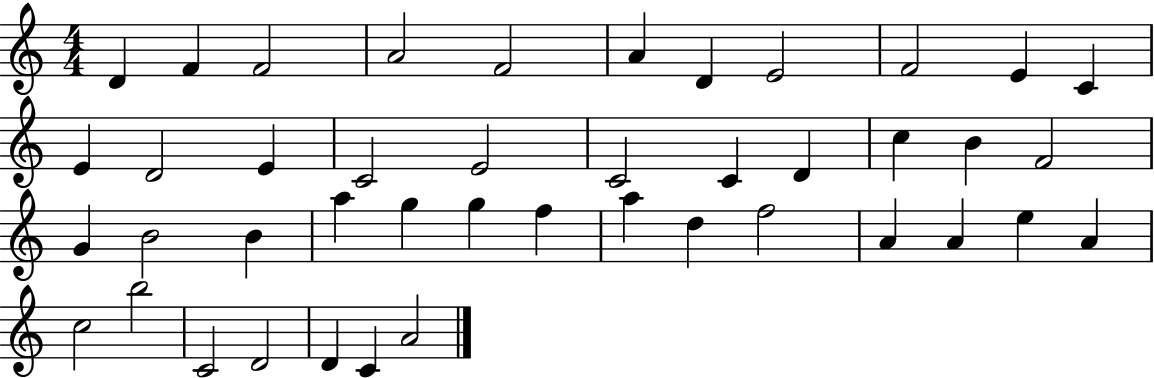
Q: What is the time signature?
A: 4/4